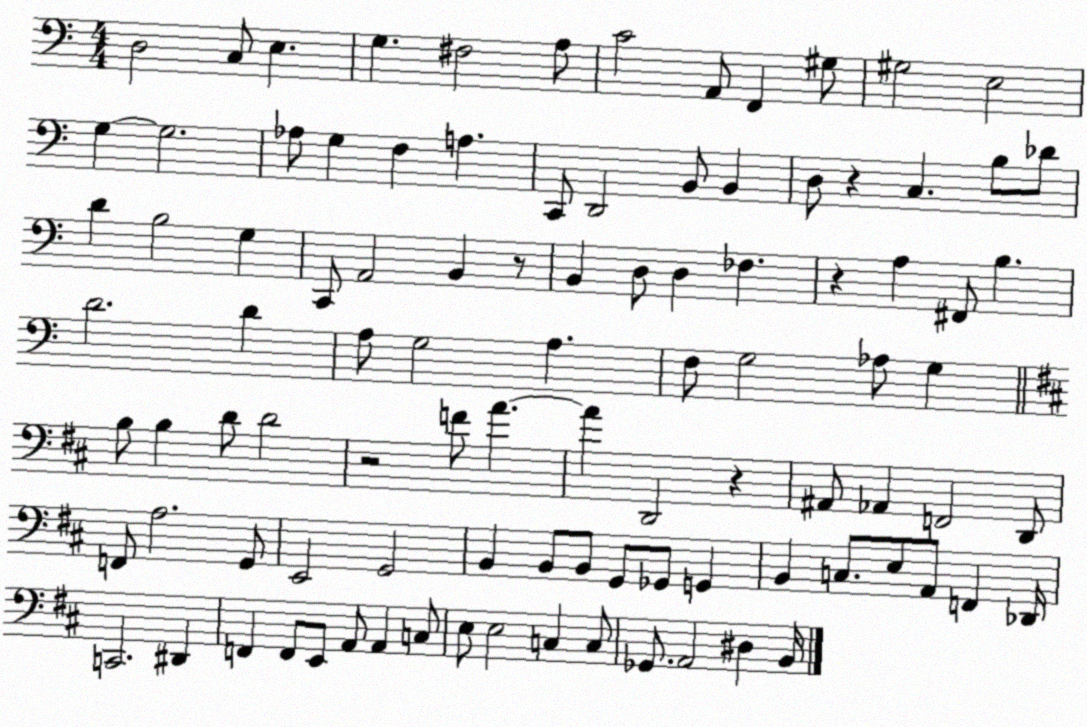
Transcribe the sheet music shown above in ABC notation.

X:1
T:
M:4/4
L:1/8
K:C clef=bass
D,4 C, E,3 | G,3 ^F,4 A, | C4 A,, F,,2 ^G, | ^G,4 E,4 |
G,2- G,6 | _A, G,2 F,2 =A,3 | C,, D,,4 B,, B,,2 | D, z2 C,3 B, _D |
D2 B,4 G,2 | C,, A,,4 B,,2 z | B,,2 D, D,2 _F,3 | z2 A,2 ^F,, B,3 |
D6 D2 | A, G,4 A,3 | F, G,4 _A, G,2 ||
K:D clef=bass
B, B,2 D D4 | z4 =F A3- | A2 D,,4 z2 | ^A,, _A,,2 =F,,4 D,, |
=F,, A,6 G,, | E,,4 G,,4 | B,,2 B,, B,, G,, _G,, =G,,2 | B,,2 =C,3/2 E, A,, =F,,2 _D,,/2 |
=C,,6 ^D,,2 | =F,,2 =F,, E,, A,, A,,2 =C, | E, E,4 =C,2 =C, | _G,,3/2 A,,4 ^D,2 B,,/2 |]